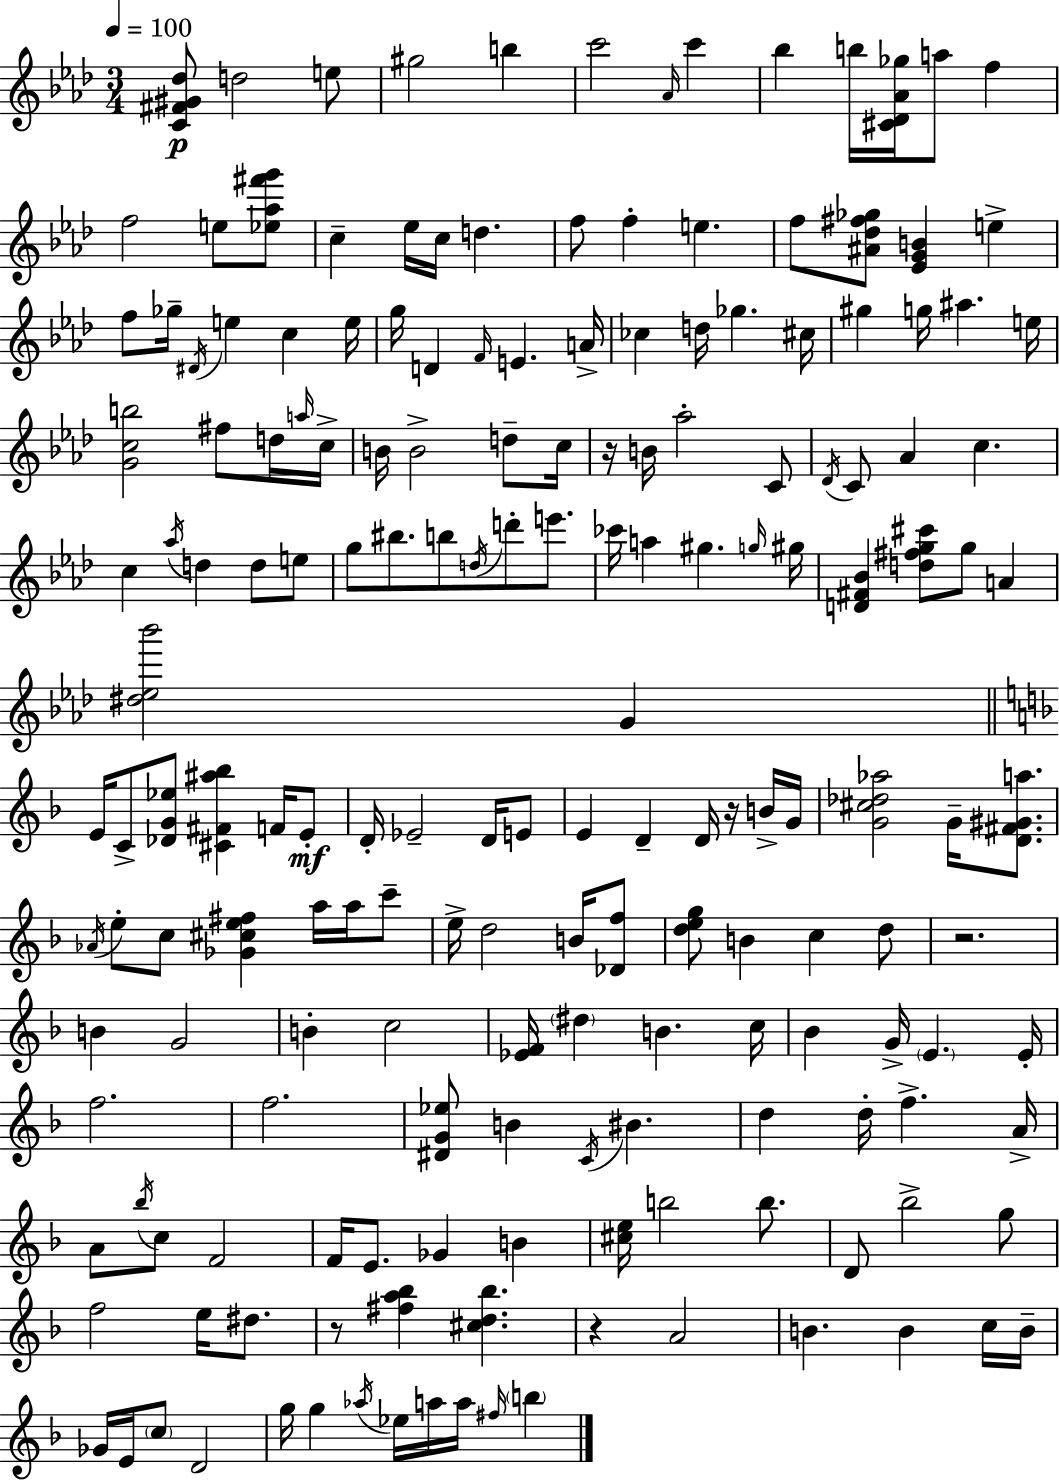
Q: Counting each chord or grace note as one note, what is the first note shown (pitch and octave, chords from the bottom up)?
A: [C4,F#4,G#4,Db5]